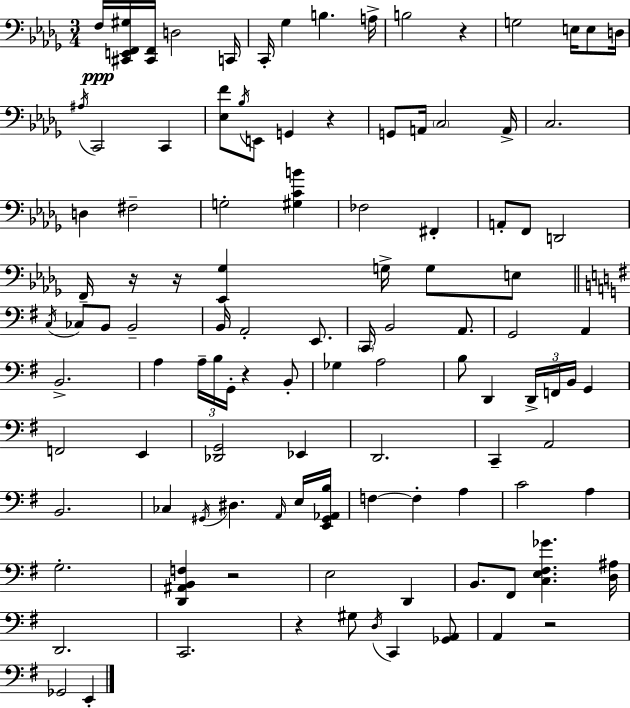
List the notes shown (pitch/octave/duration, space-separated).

F3/s [C#2,E2,F2,G#3]/s [C#2,F2]/s D3/h C2/s C2/s Gb3/q B3/q. A3/s B3/h R/q G3/h E3/s E3/e D3/s {A#3/s} C2/h C2/q [Eb3,F4]/e {Bb3/s} E2/e G2/q R/q G2/e A2/s C3/h A2/s C3/h. D3/q F#3/h G3/h [G#3,C4,B4]/q Fb3/h F#2/q A2/e F2/e D2/h F2/s R/s R/s [Eb2,Gb3]/q G3/s G3/e E3/e {C3/s} Cb3/e B2/e B2/h B2/s A2/h E2/e. C2/s B2/h A2/e. G2/h A2/q B2/h. A3/q 3(A3/s B3/s G2/s) R/q B2/e Gb3/q A3/h B3/e D2/q 3(D2/s F2/s B2/s) G2/q F2/h E2/q [Db2,G2]/h Eb2/q D2/h. C2/q A2/h B2/h. Cb3/q {G#2/s} D#3/q. {A2/s} E3/s [E2,G#2,Ab2,B3]/s F3/q F3/q A3/q C4/h A3/q G3/h. [D2,A#2,B2,F3]/q R/h E3/h D2/q B2/e. F#2/e [C3,E3,F#3,Gb4]/q. [D3,A#3]/s D2/h. C2/h. R/q G#3/e {D3/s} C2/q [Gb2,A2]/e A2/q R/h Gb2/h E2/q